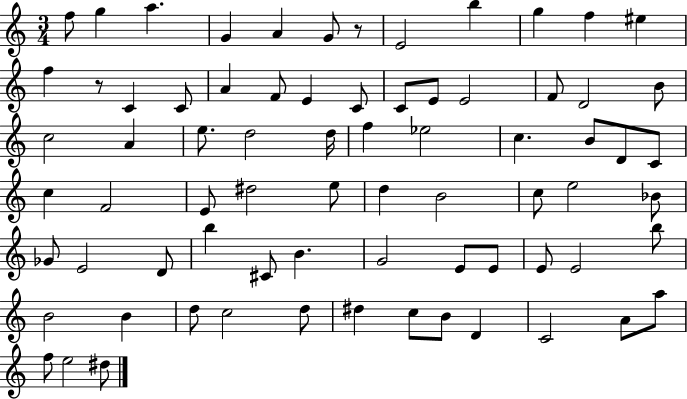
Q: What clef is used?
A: treble